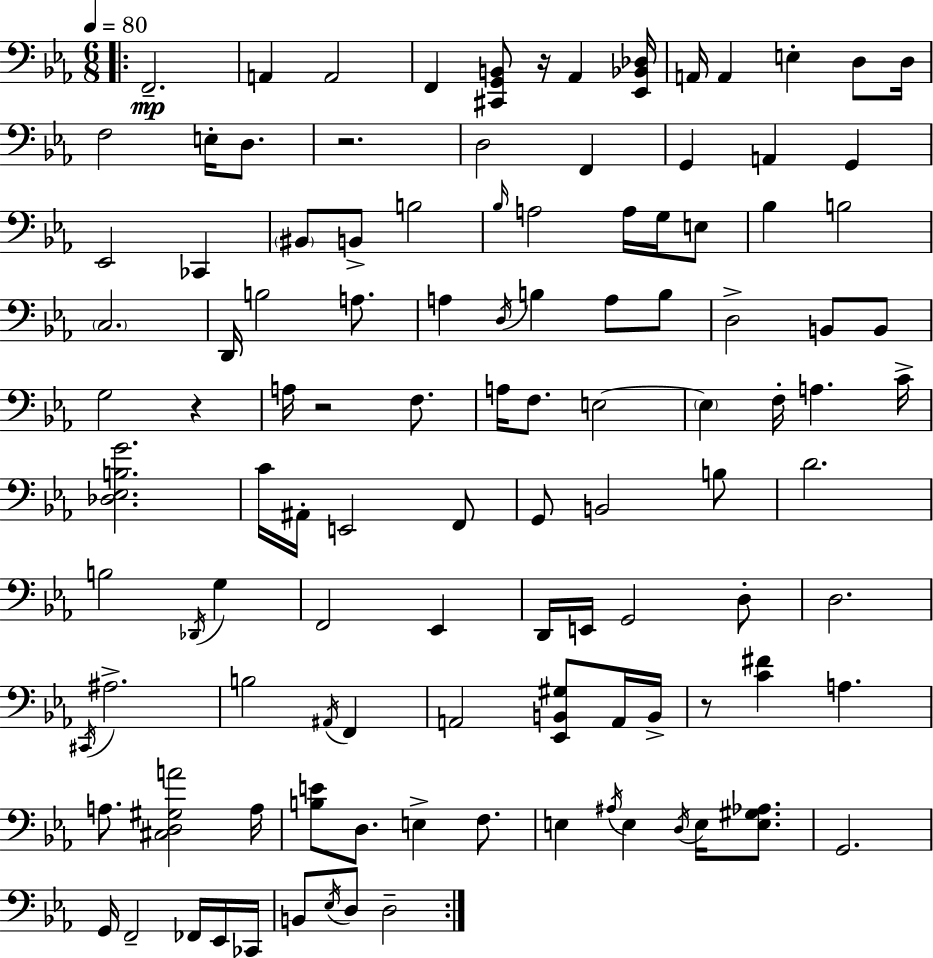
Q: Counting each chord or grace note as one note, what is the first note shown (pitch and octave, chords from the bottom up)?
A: F2